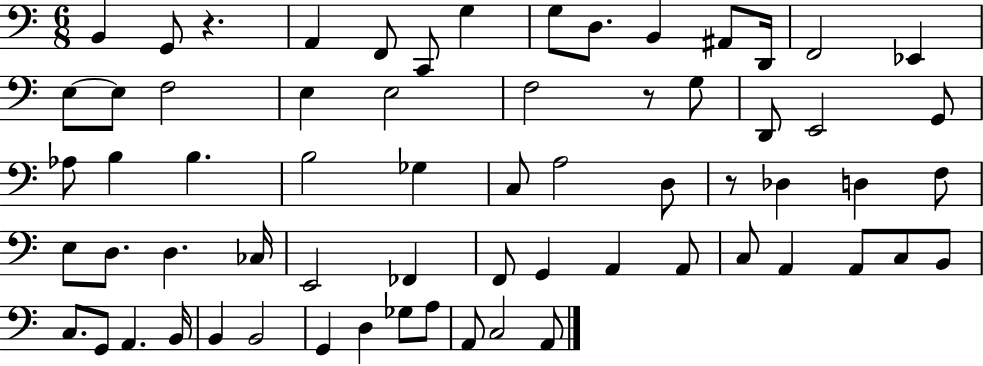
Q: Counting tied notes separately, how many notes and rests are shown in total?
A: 65